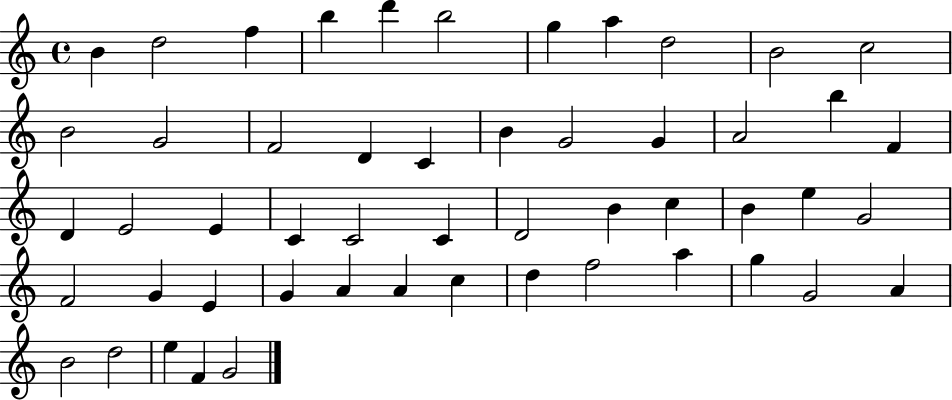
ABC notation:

X:1
T:
M:C
L:1/8
K:C
B2 d4 f2 | b2 d'2 b4 | g2 a2 d4 | B4 c4 |
B4 G4 | F4 D2 C2 | B2 G4 G2 | A4 b2 F2 |
D2 E4 E2 | C2 C4 C2 | D4 B2 c2 | B2 e2 G4 |
F4 G2 E2 | G2 A2 A2 c2 | d2 f4 a2 | g2 G4 A2 |
B4 d4 | e2 F2 G4 |]